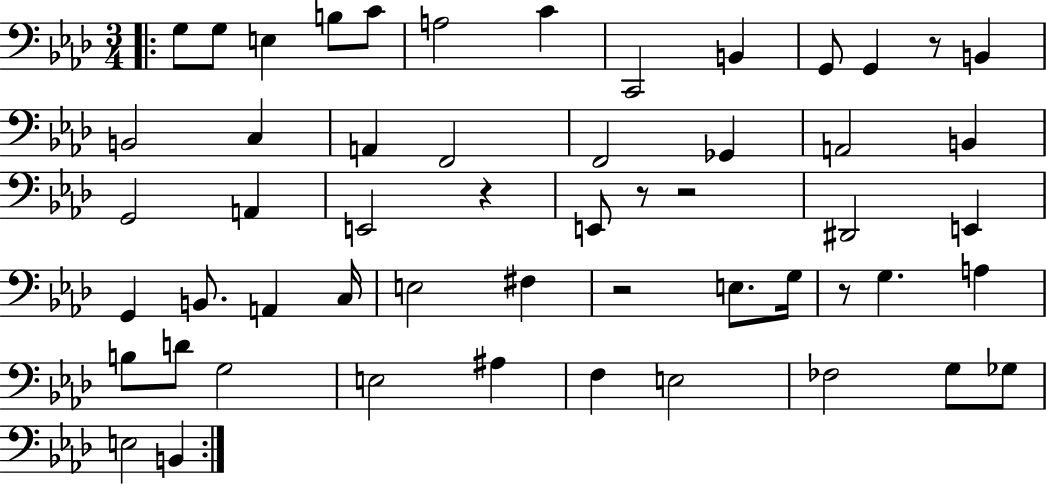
X:1
T:
M:3/4
L:1/8
K:Ab clef=bass
|: G, G, =E,2 =B, C | =A,4 C2 | C,,4 =B,,2 | G,, G,,2 z =B,,2 |
=B,,4 C,2 | =A,,2 F,,4 | F,,4 _G,,2 | =A,,4 =B,,2 |
G,,4 =A,,2 | =E,,4 z2 | =E,, z z4 | ^D,,4 =E,,2 |
G,,2 =B,,3/2 =A,,2 C,/2 | =E,4 ^F,2 | z4 =E,3/2 G,/2 | z G,3 =A,2 |
=B, =D G,4 | =E,4 ^A,2 | F,2 =E,4 | _F,4 G, _G, |
=E,4 =B,,2 :|